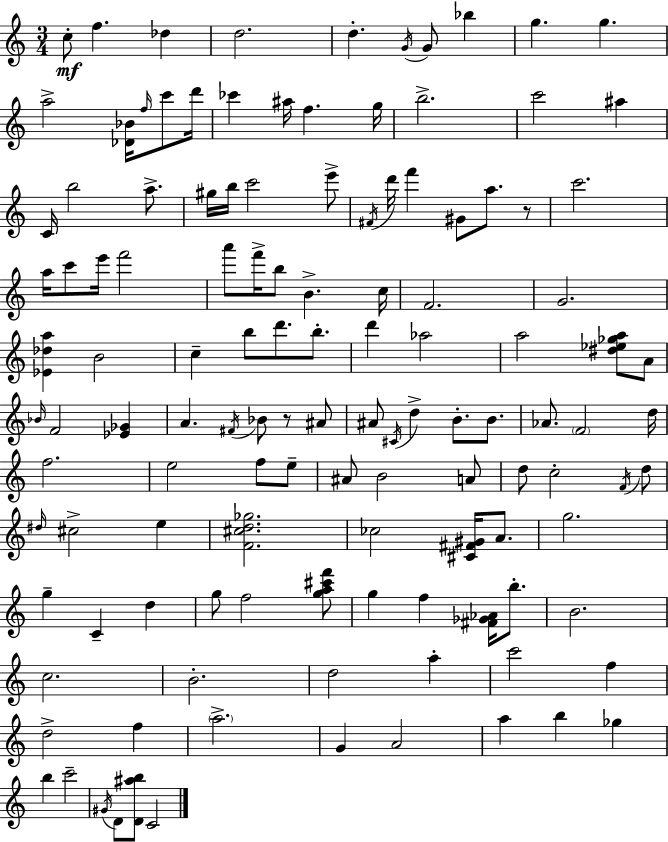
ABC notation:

X:1
T:
M:3/4
L:1/8
K:Am
!mf!.c f3 _d2 | d6 | .d3 {/G/2} G _b2 | g3 g3 |
!accent!a4 [_D_B]/2 {f/2} c' =d'/2 | _c'2 ^a/2 f3 g/2 | !accent!b6 | c'4 ^a2 |
C/2 b4 !accent!a3/2 | ^g/2 b/2 c'4 !accent!e' | {/^F/2} d'/2 =f'2 ^G a3/2 z | c'6 |
a/2 c' e'/2 f'4 | a' !accent!f'/2 b !accent!B3 c/2 | F6 | G6 |
[_E_da]2 B4 | !tenuto!c2 b d'3/2 .b3/2 | d'2 _a4 | a4 [^d_e_ga] A |
{_B/2} F4 [_E_G]2 | A3 {/^F/2} _B z ^A | ^A {/^C/2} !accent!d2 .B3/2 B3/2 | _A3/2 F4 d/2 |
f6 | e4 f !tenuto!e | ^A B4 =A | d .c4 {/F/2} d |
{^d/2} !accent!^c4 e2 | [F^cd_g]6 | _c4 [^C^F^G]/2 A3/2 | g6 |
!tenuto!g2 !tenuto!C2 d2 | g f4 [ga^c'f'] | g2 f2 [^F_G_A]/2 .b3/2 | B6 |
c6 | .B6 | d4 .a2 | c'4 f2 |
!accent!d4 f2 | !accent!a6 | G2 A4 | a2 b2 _g2 |
b2 !tenuto!c'4 | {/^G/2} D [D^ab] C4 |]